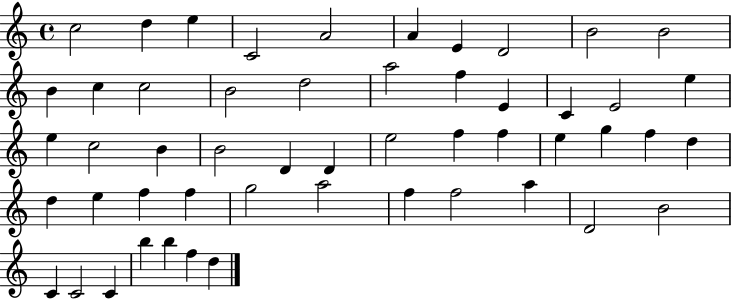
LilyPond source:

{
  \clef treble
  \time 4/4
  \defaultTimeSignature
  \key c \major
  c''2 d''4 e''4 | c'2 a'2 | a'4 e'4 d'2 | b'2 b'2 | \break b'4 c''4 c''2 | b'2 d''2 | a''2 f''4 e'4 | c'4 e'2 e''4 | \break e''4 c''2 b'4 | b'2 d'4 d'4 | e''2 f''4 f''4 | e''4 g''4 f''4 d''4 | \break d''4 e''4 f''4 f''4 | g''2 a''2 | f''4 f''2 a''4 | d'2 b'2 | \break c'4 c'2 c'4 | b''4 b''4 f''4 d''4 | \bar "|."
}